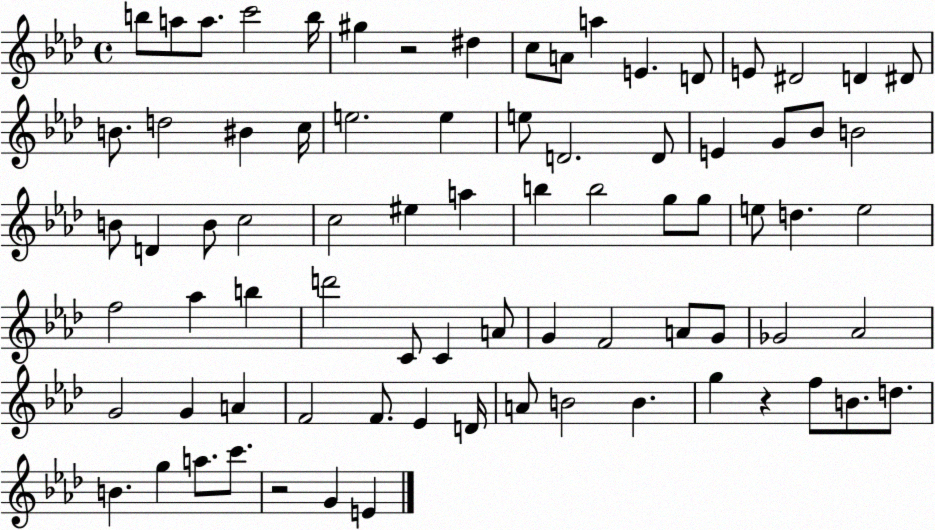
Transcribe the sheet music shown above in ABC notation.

X:1
T:
M:C
L:1/8
K:Ab
=b =a =a3/2 c'4 =b/2 | ^g2 z4 ^d2 | c =A =a2 =E3 =D | =E ^D4 =D2 ^D |
=B3/2 =d4 ^B2 c/2 | =e6 =e2 | =e =D6 =D | =E2 G B =B4 |
=B =D2 =B c4 | c4 ^e2 =a2 | =b2 =b4 g g | =e =d3 =e4 |
f4 a2 =b2 | =d'4 C C2 =A | G2 F4 =A G | _G4 A4 |
G4 G2 =A2 | F4 F3/2 E2 =D/2 | =A =B4 =B3 | g2 z2 f =B3/2 =d3/2 |
=B3 g2 =a3/2 c'3/2 | z4 G2 =E2 |]